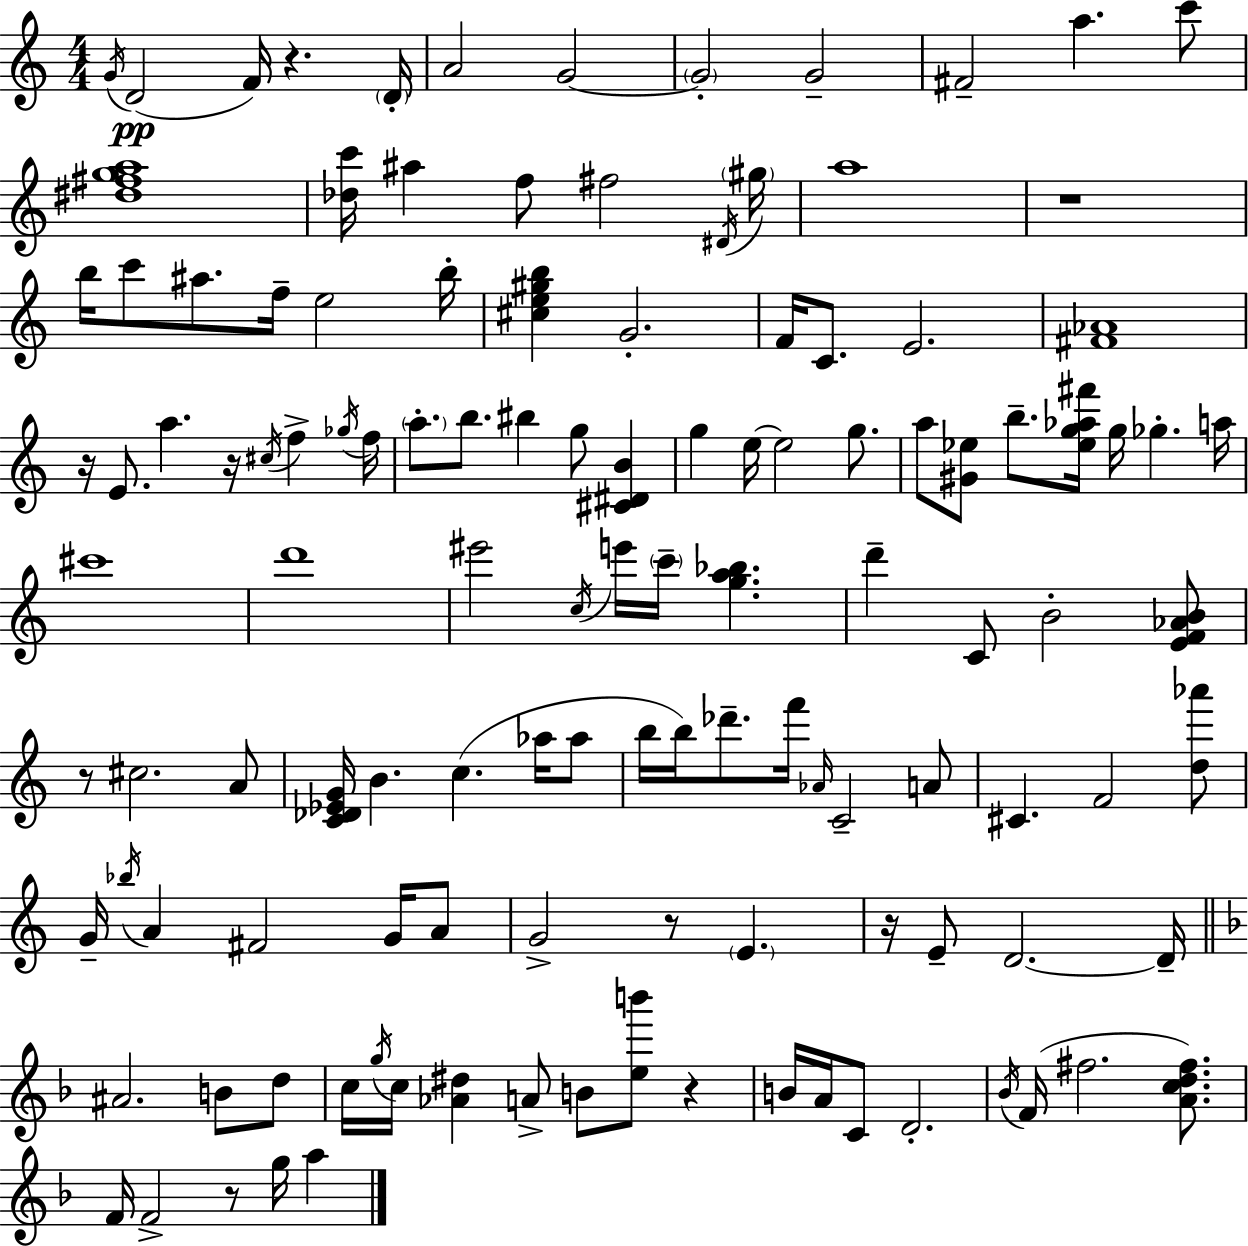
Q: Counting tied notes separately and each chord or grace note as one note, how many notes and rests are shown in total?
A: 123